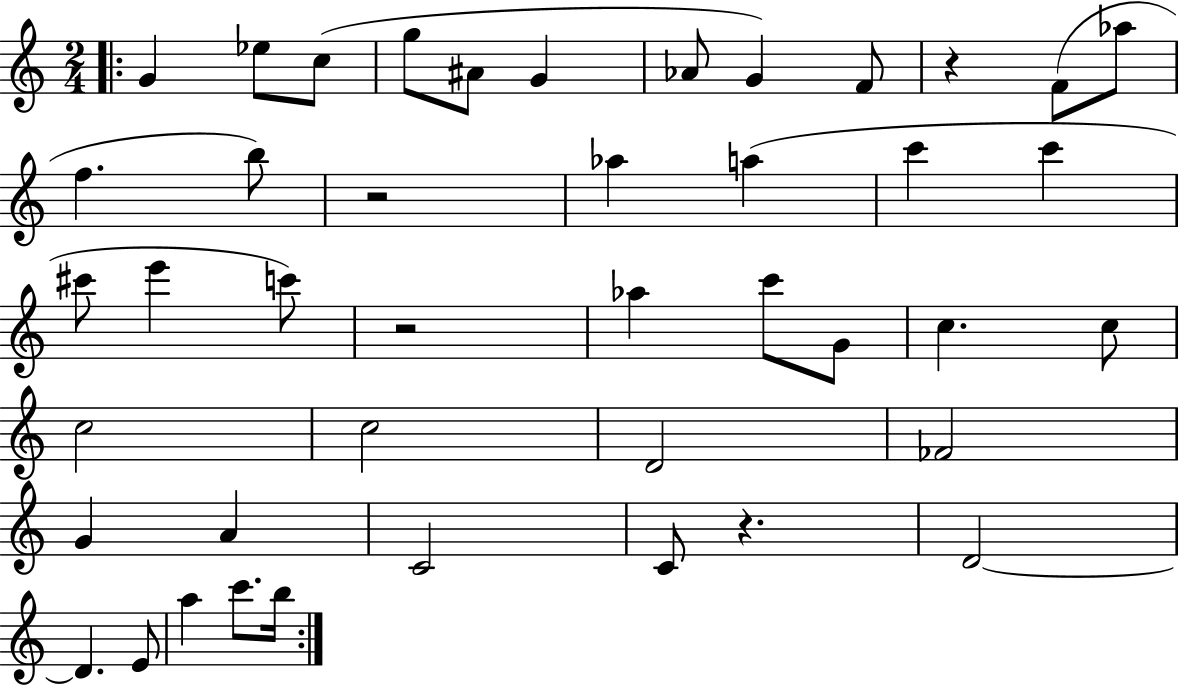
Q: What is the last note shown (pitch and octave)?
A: B5